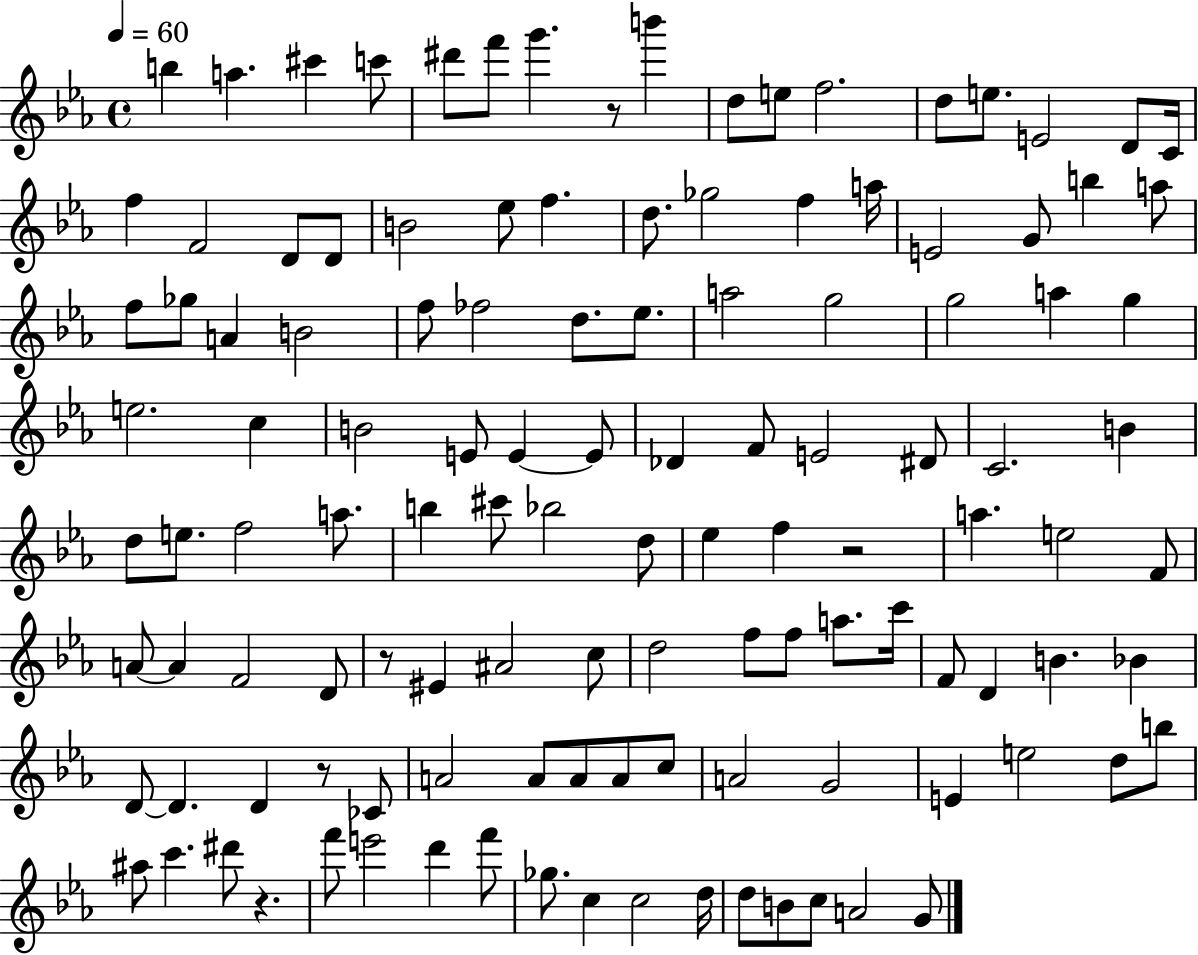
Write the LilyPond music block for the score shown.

{
  \clef treble
  \time 4/4
  \defaultTimeSignature
  \key ees \major
  \tempo 4 = 60
  b''4 a''4. cis'''4 c'''8 | dis'''8 f'''8 g'''4. r8 b'''4 | d''8 e''8 f''2. | d''8 e''8. e'2 d'8 c'16 | \break f''4 f'2 d'8 d'8 | b'2 ees''8 f''4. | d''8. ges''2 f''4 a''16 | e'2 g'8 b''4 a''8 | \break f''8 ges''8 a'4 b'2 | f''8 fes''2 d''8. ees''8. | a''2 g''2 | g''2 a''4 g''4 | \break e''2. c''4 | b'2 e'8 e'4~ e'8 | des'4 f'8 e'2 dis'8 | c'2. b'4 | \break d''8 e''8. f''2 a''8. | b''4 cis'''8 bes''2 d''8 | ees''4 f''4 r2 | a''4. e''2 f'8 | \break a'8~ a'4 f'2 d'8 | r8 eis'4 ais'2 c''8 | d''2 f''8 f''8 a''8. c'''16 | f'8 d'4 b'4. bes'4 | \break d'8~ d'4. d'4 r8 ces'8 | a'2 a'8 a'8 a'8 c''8 | a'2 g'2 | e'4 e''2 d''8 b''8 | \break ais''8 c'''4. dis'''8 r4. | f'''8 e'''2 d'''4 f'''8 | ges''8. c''4 c''2 d''16 | d''8 b'8 c''8 a'2 g'8 | \break \bar "|."
}